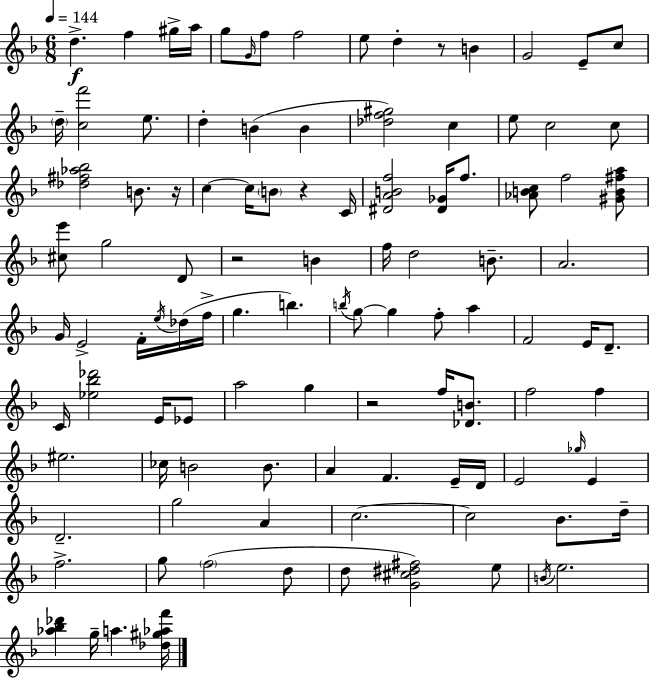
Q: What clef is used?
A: treble